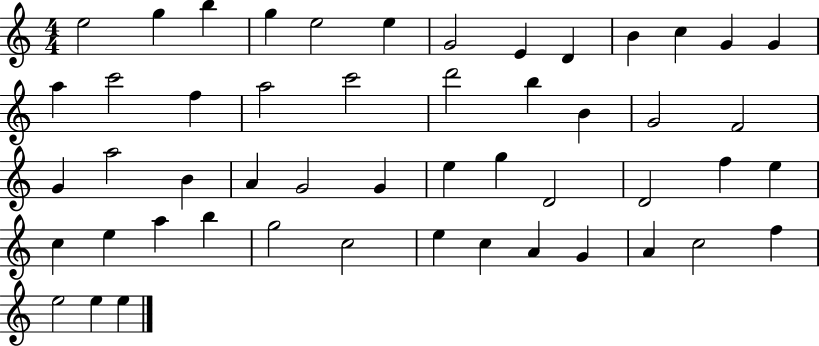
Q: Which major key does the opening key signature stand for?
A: C major